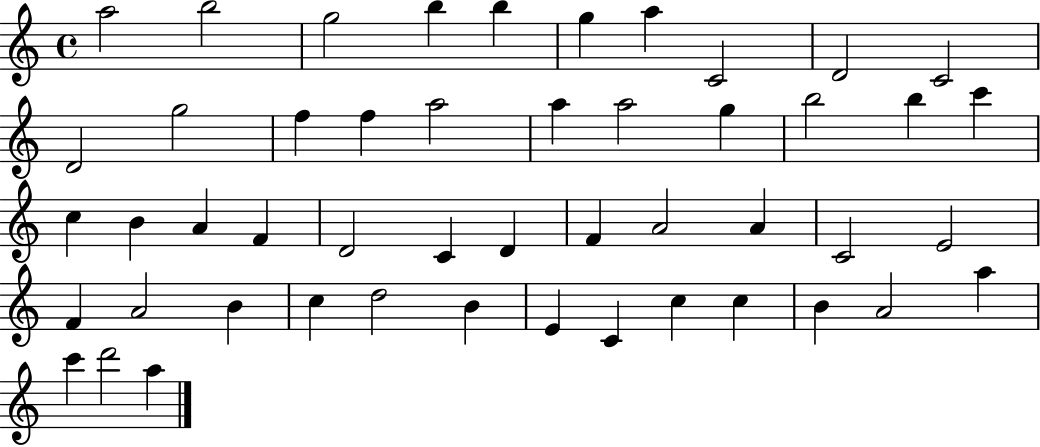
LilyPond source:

{
  \clef treble
  \time 4/4
  \defaultTimeSignature
  \key c \major
  a''2 b''2 | g''2 b''4 b''4 | g''4 a''4 c'2 | d'2 c'2 | \break d'2 g''2 | f''4 f''4 a''2 | a''4 a''2 g''4 | b''2 b''4 c'''4 | \break c''4 b'4 a'4 f'4 | d'2 c'4 d'4 | f'4 a'2 a'4 | c'2 e'2 | \break f'4 a'2 b'4 | c''4 d''2 b'4 | e'4 c'4 c''4 c''4 | b'4 a'2 a''4 | \break c'''4 d'''2 a''4 | \bar "|."
}